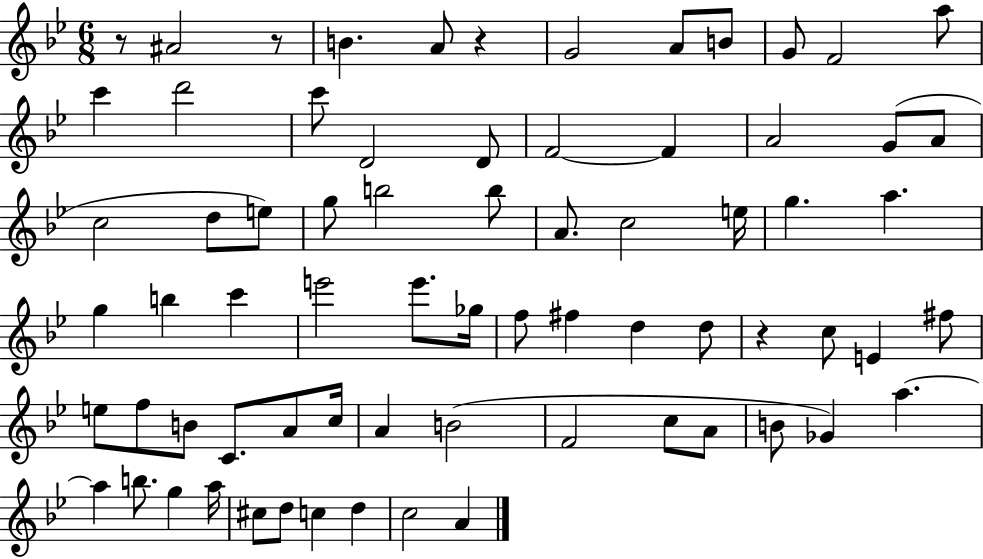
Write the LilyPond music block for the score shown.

{
  \clef treble
  \numericTimeSignature
  \time 6/8
  \key bes \major
  r8 ais'2 r8 | b'4. a'8 r4 | g'2 a'8 b'8 | g'8 f'2 a''8 | \break c'''4 d'''2 | c'''8 d'2 d'8 | f'2~ f'4 | a'2 g'8( a'8 | \break c''2 d''8 e''8) | g''8 b''2 b''8 | a'8. c''2 e''16 | g''4. a''4. | \break g''4 b''4 c'''4 | e'''2 e'''8. ges''16 | f''8 fis''4 d''4 d''8 | r4 c''8 e'4 fis''8 | \break e''8 f''8 b'8 c'8. a'8 c''16 | a'4 b'2( | f'2 c''8 a'8 | b'8 ges'4) a''4.~ | \break a''4 b''8. g''4 a''16 | cis''8 d''8 c''4 d''4 | c''2 a'4 | \bar "|."
}